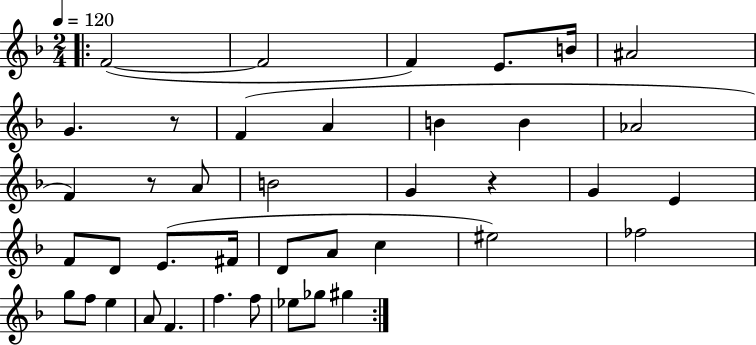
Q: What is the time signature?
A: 2/4